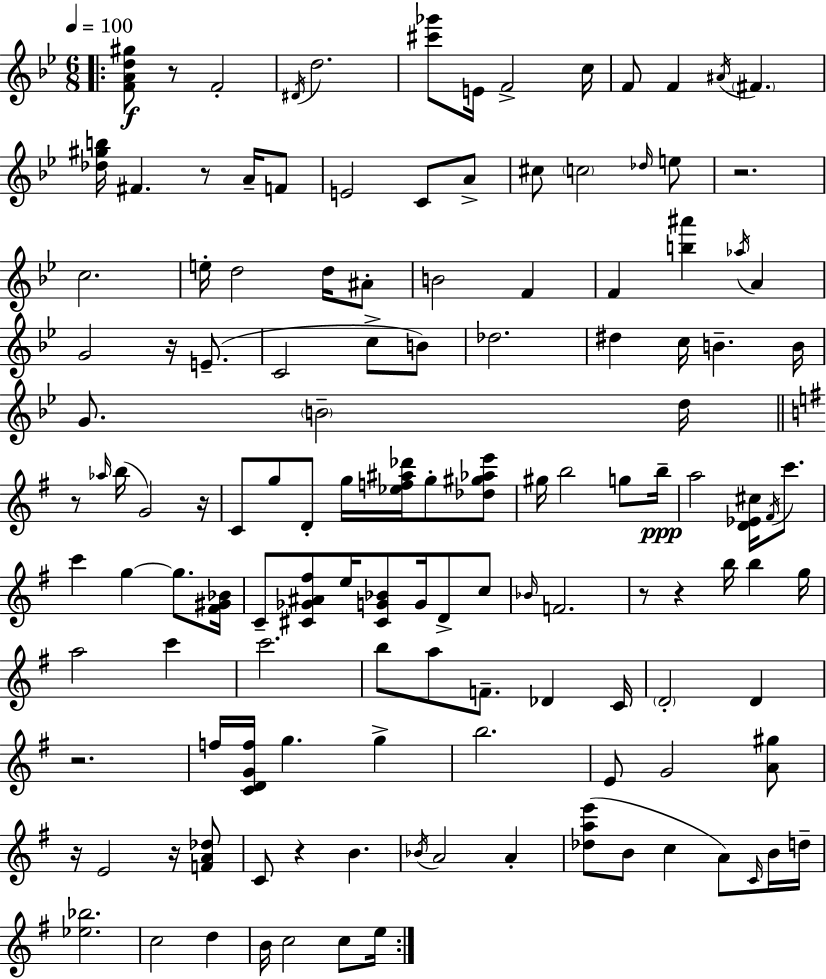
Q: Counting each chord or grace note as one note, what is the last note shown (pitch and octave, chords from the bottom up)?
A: E5